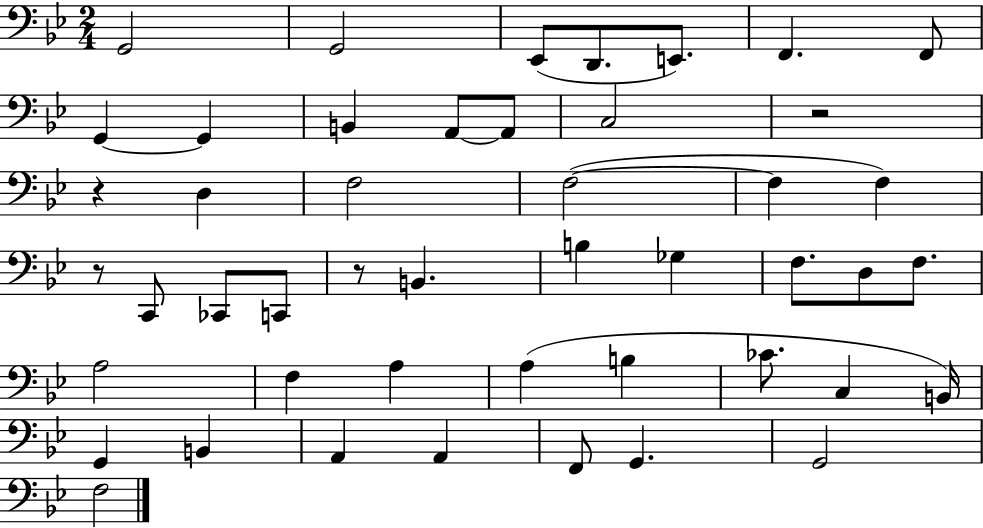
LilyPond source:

{
  \clef bass
  \numericTimeSignature
  \time 2/4
  \key bes \major
  g,2 | g,2 | ees,8( d,8. e,8.) | f,4. f,8 | \break g,4~ g,4 | b,4 a,8~ a,8 | c2 | r2 | \break r4 d4 | f2 | f2~( | f4 f4) | \break r8 c,8 ces,8 c,8 | r8 b,4. | b4 ges4 | f8. d8 f8. | \break a2 | f4 a4 | a4( b4 | ces'8. c4 b,16) | \break g,4 b,4 | a,4 a,4 | f,8 g,4. | g,2 | \break f2 | \bar "|."
}